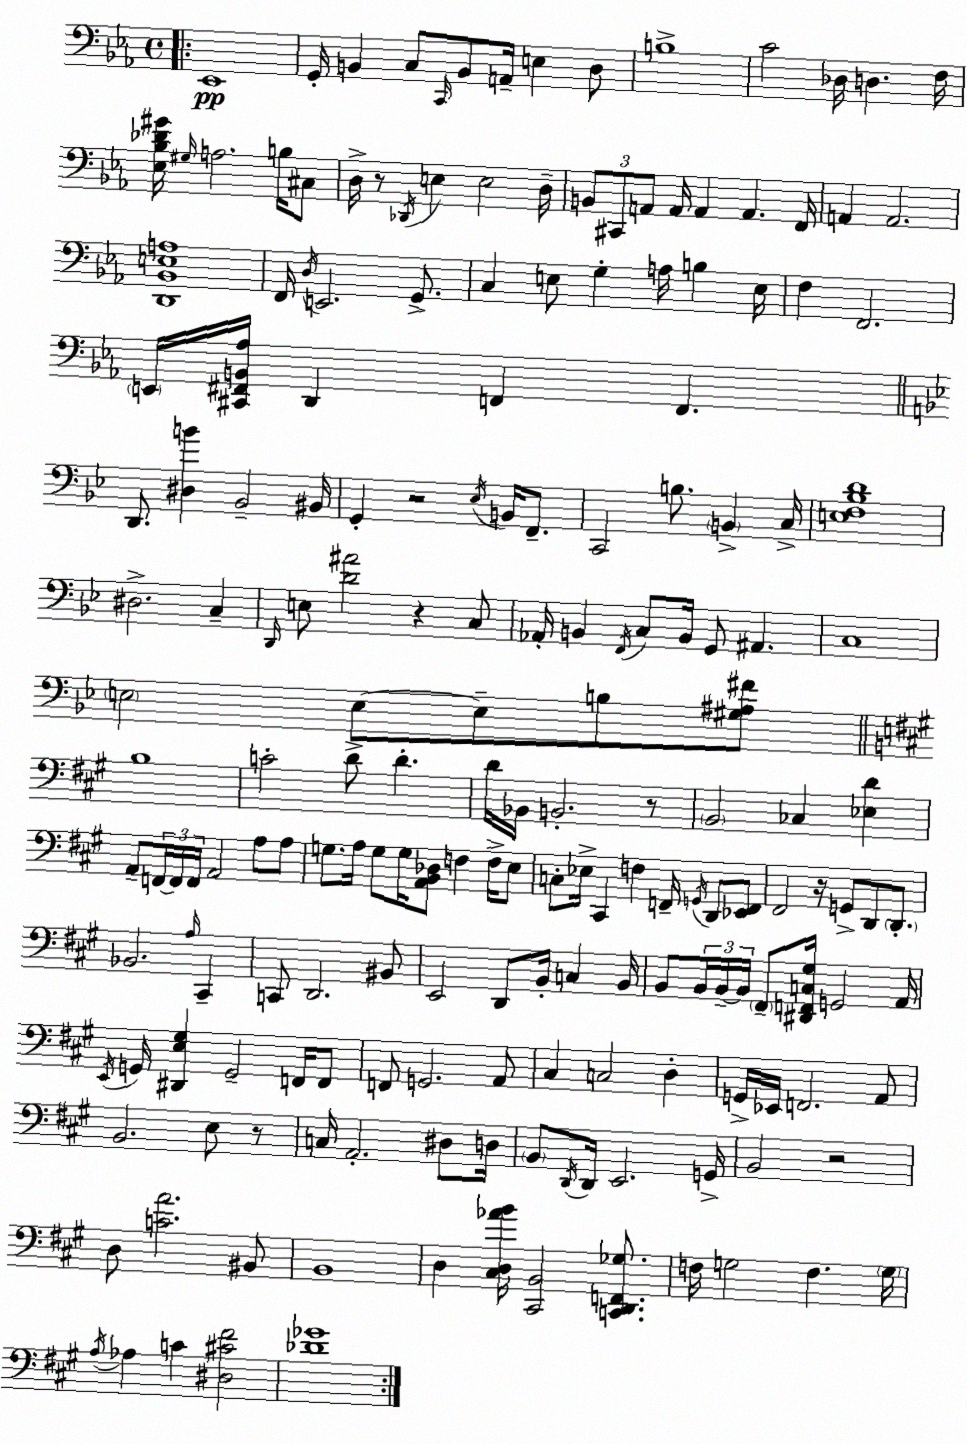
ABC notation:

X:1
T:
M:C
L:1/8
K:Eb clef=bass
|: !pp!E,,8 | .G,,/2 =B,,2 C, {C,,/2} =B,, !tenuto!=A,,/2 =E,2 D, | !accent!=B,8 | C4 _D,/2 =D,3 F,/2 |
[E,B,_D^G]/2 {^G,/2} =A,6 =B,/2 ^C, | !accent!D,/2 z {/_D,,/2} =E,2 =E,4 !tenuto!=D,/2 | (3=B,, ^C,, =A,, =A,,/2 =A,,2 =A,,3 F,,/2 | =A,,2 =A,,6 |
[D,,B,,=E,=A,]8 | F,,/2 {/D,/2} =E,,6 !accent!G,,3/2 | C,2 =E, .G,2 =A,/2 =B,2 =E,/2 | F,2 F,,6 |
=E,,/2 [^C,,^F,,=B,,A,]/2 D,,2 =F,,2 =F,,3 ||
K:Bb clef=bass
D,,3/2 [^D,=B]2 !tenuto!_B,,4 ^B,,/2 | .G,,2 z4 {/E,/2} =B,,/2 !tenuto!F,,3/2 | C,,4 =B,3/2 !accent!=B,,2 !accent!C,/2 | [=E,F,B,D]8 |
!accent!^D,6 !tenuto!C,2 | {D,,/2} =E, [D^A]4 z2 C, | ._A,,/2 =B,,2 {/F,,/2} C, =B,,/2 G,, ^A,,3 | C,8 |
=E,4 =E,- !tenuto!=E, =B, [^G,^A,^F] ||
K:A clef=bass
B,8 | .=C4 !accent!D .D3 | D/2 _B,,/2 .=B,,6 z | B,,4 _C,2 [_E,D]2 |
!tenuto!A,, (3=F,,/2- =F,,/2 =F,,/2 A,,4 A, A, | =G,3/2 A,/2 =G, =G,/2 [A,,B,,_D,] =F,2 !accent!=F,/2 E, | .=C, !accent!_E,/2 ^C,,2 =F,2 !tenuto!=F,,/2 {/=G,,/2} D,, [_E,,=F,,] | F,,4 z/2 !accent!=G,, D,, .D,,3/2 |
_B,,6 {A,/2} !tenuto!C,,2 | =C,, D,,6 ^B,, | E,,4 D,, .B,,/2 =C,2 B,,/2 | B,, (3B,,/2 !tenuto!B,,/2- B,,/2 !tenuto!F,, [^D,,=F,,=C,G,]/2 =G,,4 A,,/2 |
{/E,,/2} =G,,/2 [^D,,E,^G,]2 !tenuto!=G,,4 =F,,/2 =F,, | =F,, =G,,6 A,, | C,2 =C,4 .D,2 | !accent!=G,,/2 _E,,/2 =F,,6 A,, |
B,,6 E, z | =C,/2 .A,,6 ^D, =D,/2 | B,, {/D,,/2} D,,/2 E,,6 !accent!=G,,/2 | B,,4 z4 |
D, [=CA]6 ^B,, | B,,8 | D,2 [C,D,_AB]/2 [C,,B,,]4 [=C,,D,,=F,,_G,]3/2 | =F,/2 =G,4 =F,3 =G,/2 |
{/A,/2} _A,2 =C2 [^D,^CF]4 | [_D_G]8 :|